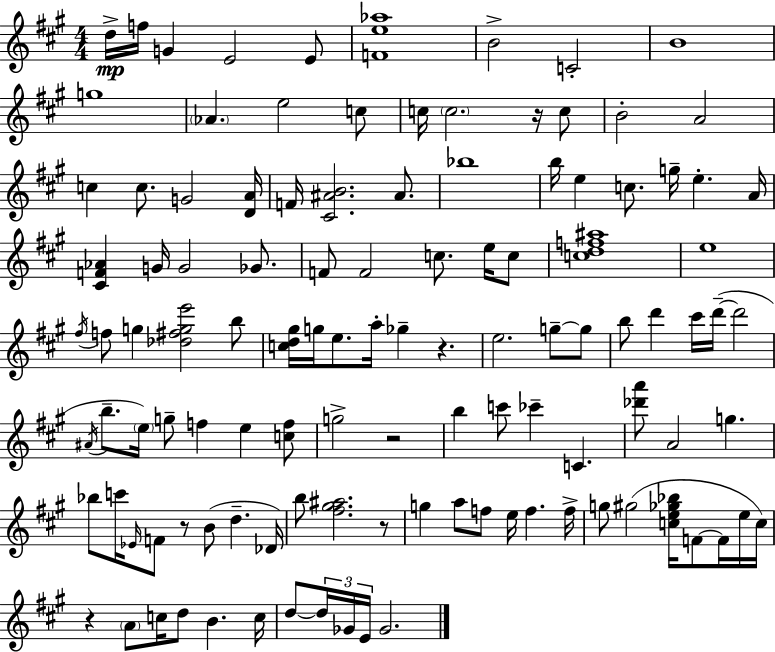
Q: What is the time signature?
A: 4/4